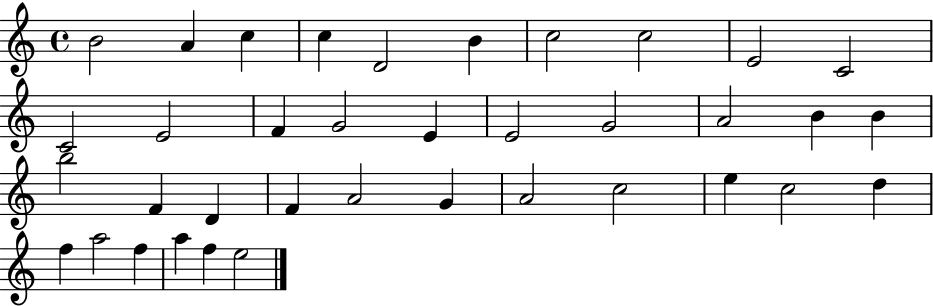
B4/h A4/q C5/q C5/q D4/h B4/q C5/h C5/h E4/h C4/h C4/h E4/h F4/q G4/h E4/q E4/h G4/h A4/h B4/q B4/q B5/h F4/q D4/q F4/q A4/h G4/q A4/h C5/h E5/q C5/h D5/q F5/q A5/h F5/q A5/q F5/q E5/h